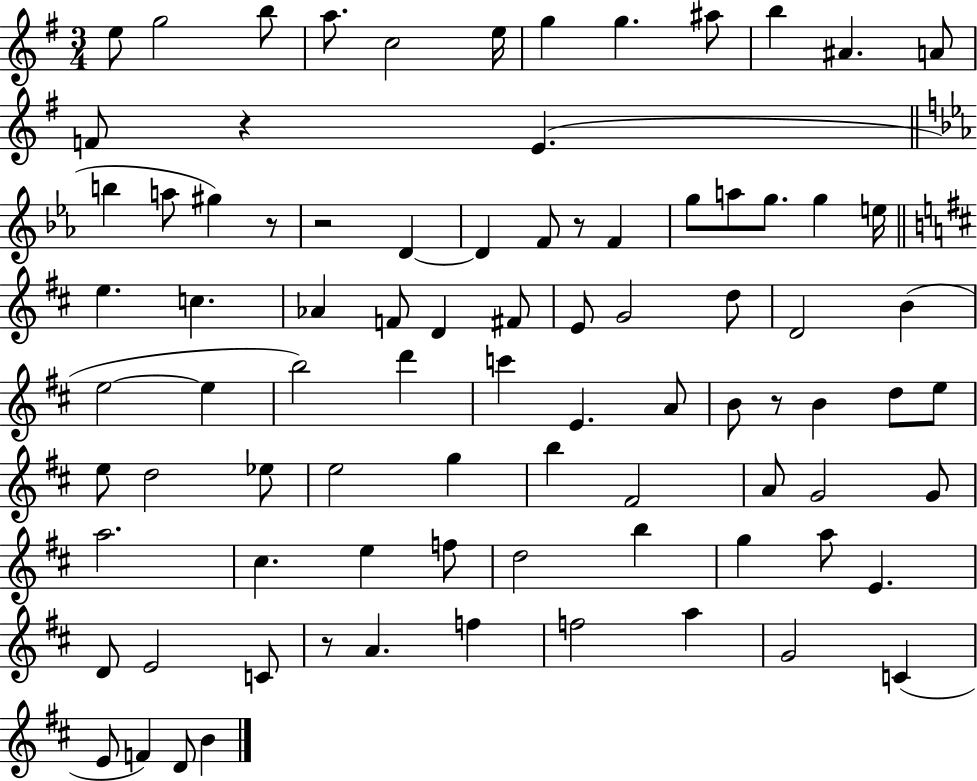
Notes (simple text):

E5/e G5/h B5/e A5/e. C5/h E5/s G5/q G5/q. A#5/e B5/q A#4/q. A4/e F4/e R/q E4/q. B5/q A5/e G#5/q R/e R/h D4/q D4/q F4/e R/e F4/q G5/e A5/e G5/e. G5/q E5/s E5/q. C5/q. Ab4/q F4/e D4/q F#4/e E4/e G4/h D5/e D4/h B4/q E5/h E5/q B5/h D6/q C6/q E4/q. A4/e B4/e R/e B4/q D5/e E5/e E5/e D5/h Eb5/e E5/h G5/q B5/q F#4/h A4/e G4/h G4/e A5/h. C#5/q. E5/q F5/e D5/h B5/q G5/q A5/e E4/q. D4/e E4/h C4/e R/e A4/q. F5/q F5/h A5/q G4/h C4/q E4/e F4/q D4/e B4/q